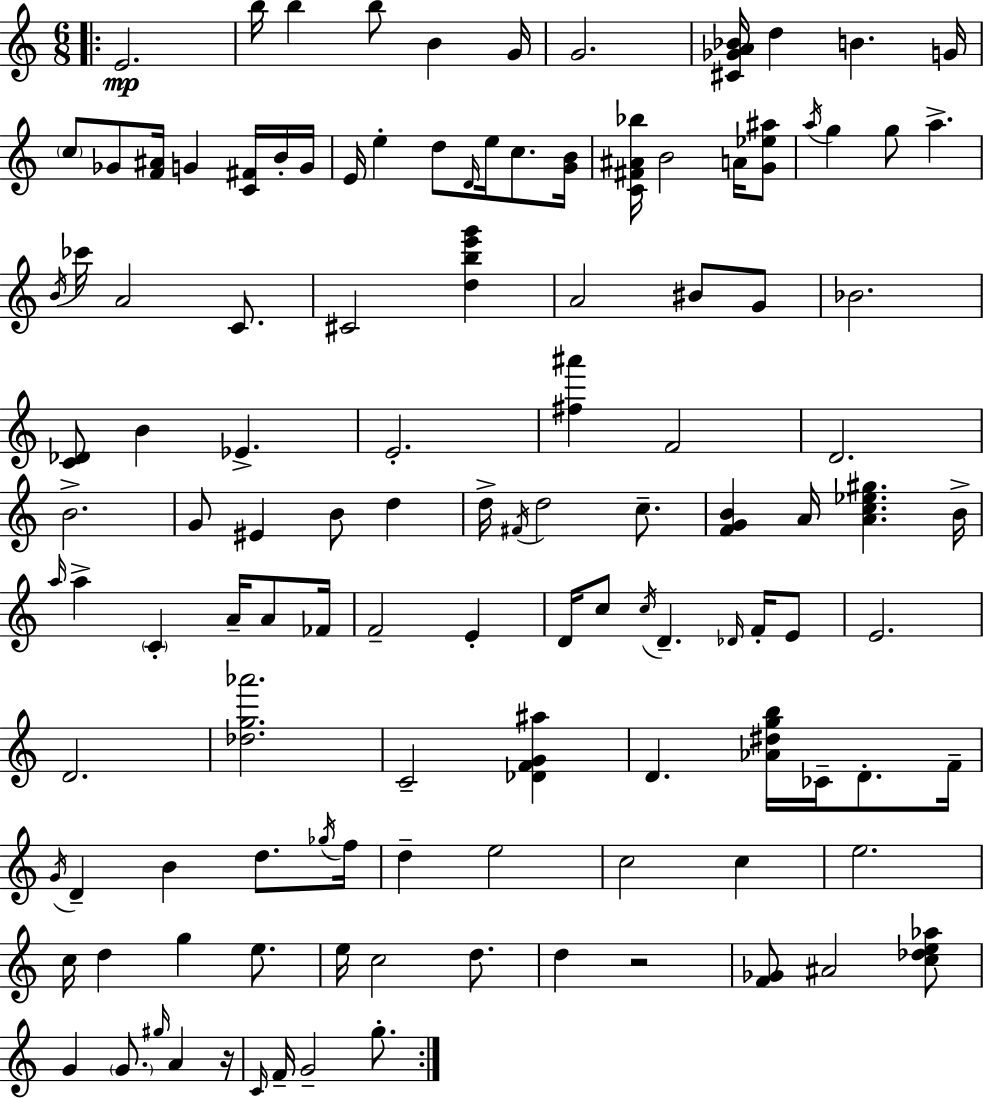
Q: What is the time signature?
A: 6/8